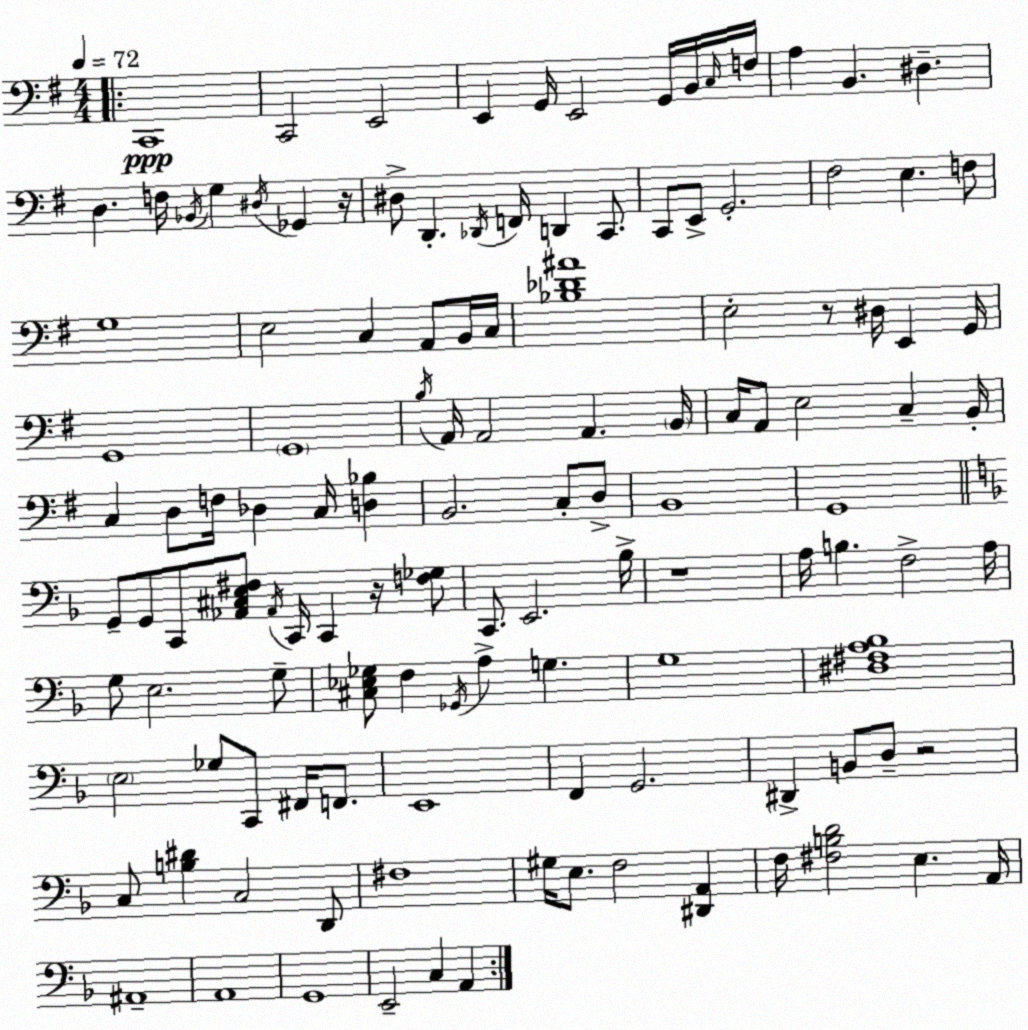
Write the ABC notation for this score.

X:1
T:
M:4/4
L:1/8
Q:1/4=72
K:G clef=bass
|: !ppp!C,,8 | C,,4 E,,4 | E,,2 G,,/2 E,,4 G,,/2 B,,/2 {C,/2} =F,/2 | A,2 B,,3 !tenuto!^D,3 |
D,3 =F,/2 {/_B,,/2} G,2 {/^D,/2} _G,,2 z/2 | !accent!^D, .=D,,3 {/_D,,/2} =F,,/2 =D,,2 C,,3/2 | C,, !accent!E,, .G,,6 | F,4 E,3 =F, |
G,8 | E,4 C,2 A,, B,,/2 C,/2 | [_B,_D^A]8 | .E,4 z ^D,/2 E,,2 G,,/2 |
G,,8 | G,,8 | {/B,/2} A,,/2 A,,4 A,,3 B,,/2 | C,/2 A,, E,4 !tenuto!C,2 .B,,/2 |
C,2 D, =F,/2 _D,2 C,/2 [=D,_B,]2 | B,,6 .C, !accent!D, | B,,8 | G,,8 ||
K:F clef=bass
!tenuto!G,, G,, C,, [_A,,^C,E,^F,] {/_A,,/2} =C,,/2 =C,,2 z/2 [=F,_G,] | C,,3/2 E,,6 !accent!B,/2 | z8 | A,/2 =B,3 !accent!F,4 A,/2 |
G, E,6 !tenuto!G, | [^C,_E,_G,] F,2 {/_G,,/2} !accent!A,2 =G,3 | G,8 | [^D,^F,A,B,]8 |
E,4 _G, C,, ^F,,/2 =F,,3/2 | E,,8 | F,,2 G,,6 | !accent!^D,,2 =B,, !tenuto!=D, z4 |
C, [=B,^D]2 C,4 =D,, | ^F,8 | ^G,/2 E,3/2 F,4 [^D,,A,,]2 | F,/2 [^F,=B,D]4 E,3 A,,/2 |
!tenuto!^A,,8 | A,,8 | G,,8 | !tenuto!E,,4 C,2 A,,2 :|